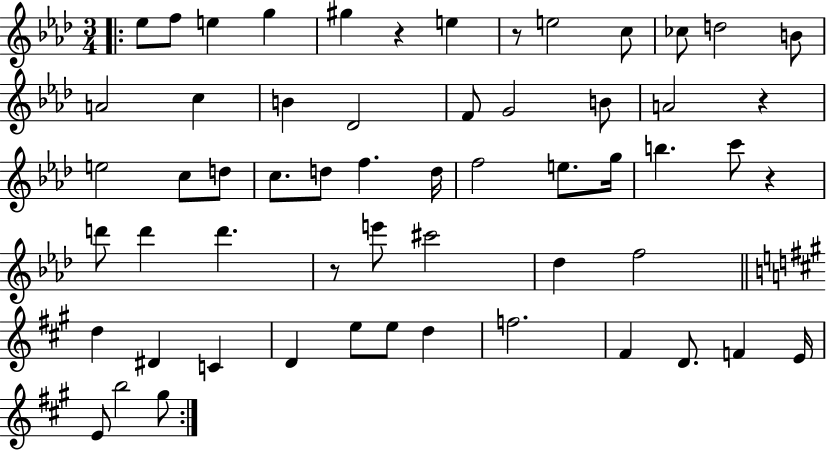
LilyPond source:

{
  \clef treble
  \numericTimeSignature
  \time 3/4
  \key aes \major
  \repeat volta 2 { \bar ".|:" ees''8 f''8 e''4 g''4 | gis''4 r4 e''4 | r8 e''2 c''8 | ces''8 d''2 b'8 | \break a'2 c''4 | b'4 des'2 | f'8 g'2 b'8 | a'2 r4 | \break e''2 c''8 d''8 | c''8. d''8 f''4. d''16 | f''2 e''8. g''16 | b''4. c'''8 r4 | \break d'''8 d'''4 d'''4. | r8 e'''8 cis'''2 | des''4 f''2 | \bar "||" \break \key a \major d''4 dis'4 c'4 | d'4 e''8 e''8 d''4 | f''2. | fis'4 d'8. f'4 e'16 | \break e'8 b''2 gis''8 | }
}